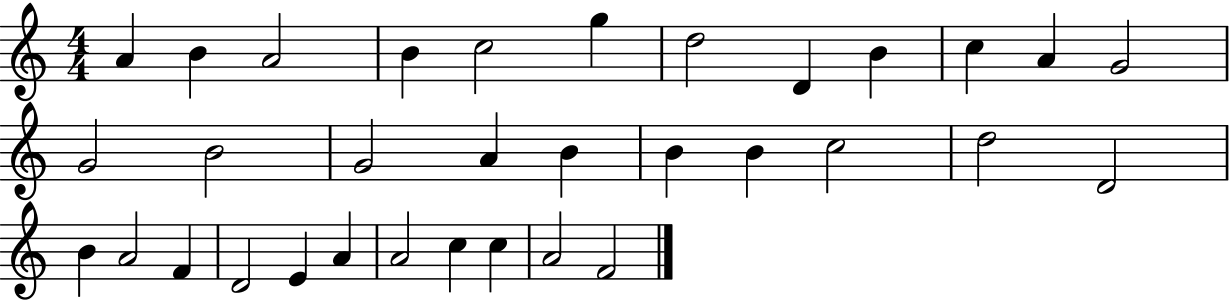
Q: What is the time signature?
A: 4/4